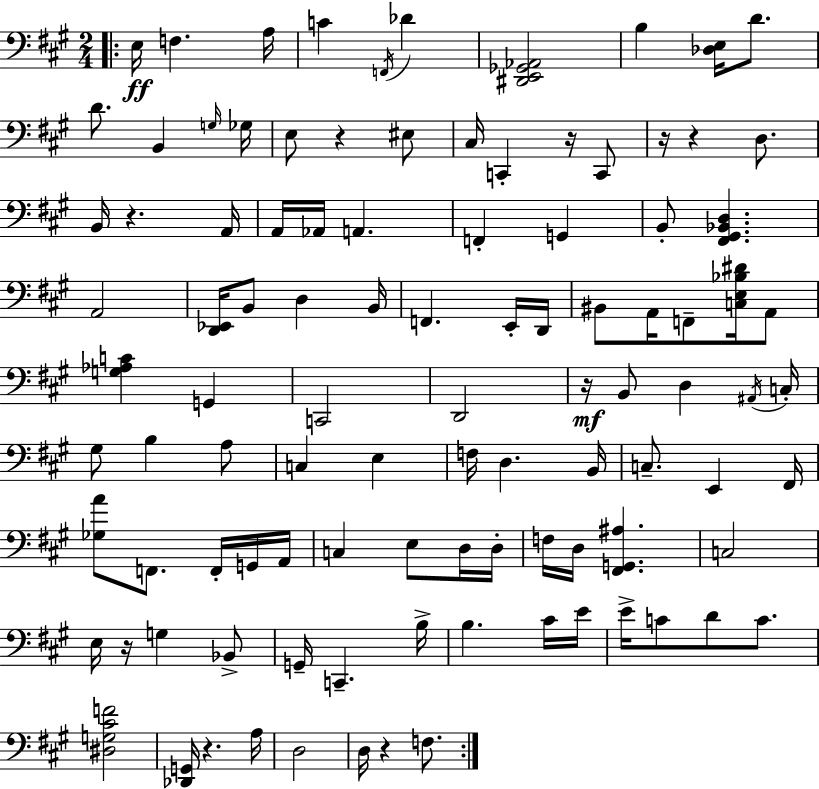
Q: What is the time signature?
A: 2/4